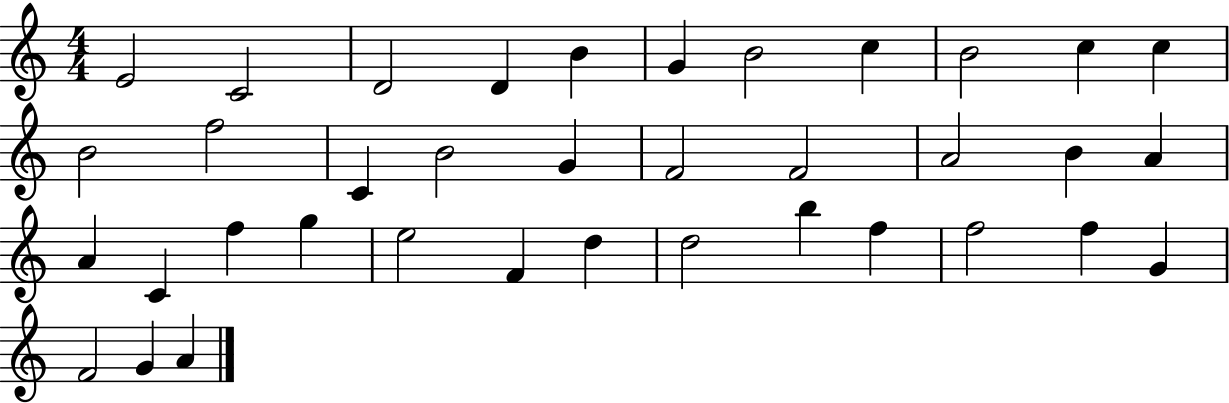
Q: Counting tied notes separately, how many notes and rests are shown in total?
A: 37